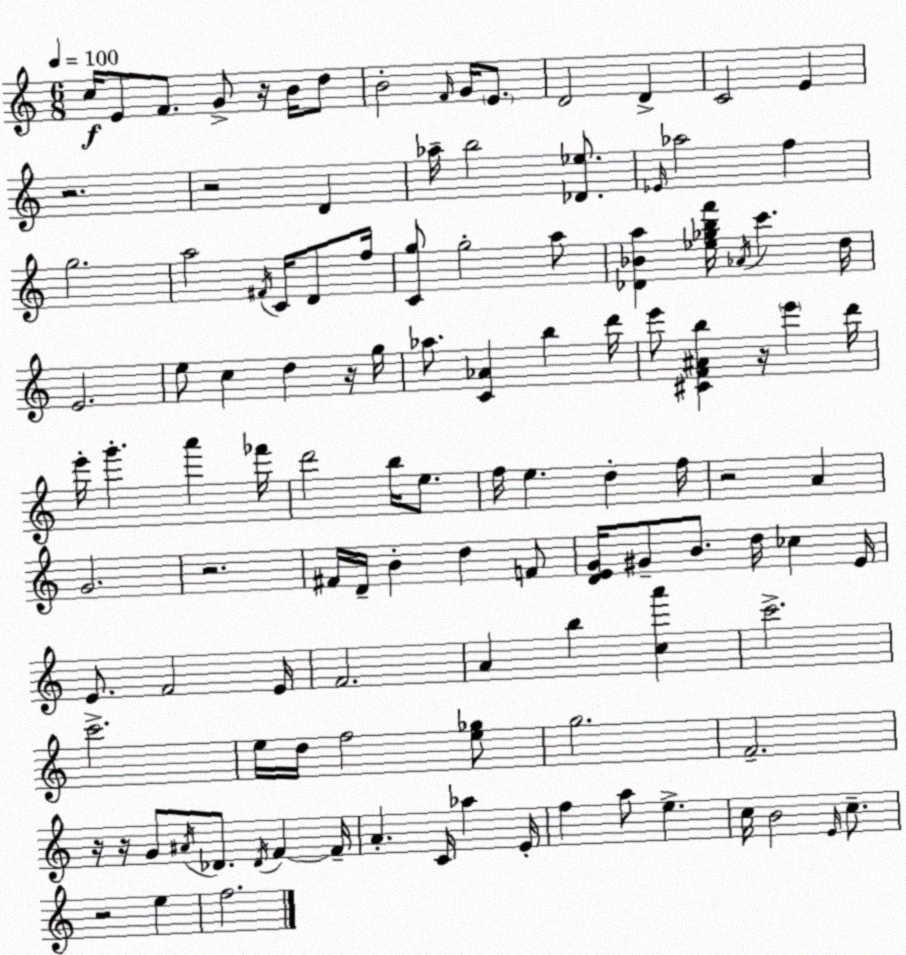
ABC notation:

X:1
T:
M:6/8
L:1/8
Q:1/4=100
K:C
!f!c/2 E F3/2 !accent!G z/2 B/2 d | .B4 {F/2} G/2 E3/2 | D4 !accent!D2 | C4 E2 |
z6 | z4 D2 | !tenuto!_a/2 b4 [_D_e]3/2 | {_E/2} _a4 f2 |
g6 | a4 {/^F/2} C/2 D =f/2 | [Cg] .g4 a | [_D_Ba]2 [_e_g=bf']/2 {/_A/2} c'3 =d/2 |
E6 | e c2 d2 z/2 g/2 | _a3/2 [C_A]2 b2 d'/2 | e' [^CF^Ab]2 z/2 e'2 d'/2 |
.e'/2 .g'3 a'2 _f'/2 | d'4 b/2 e3/2 | f/2 e3 .d2 f/2 | z4 A2 |
G6 | z6 | ^F/2 !tenuto!D/2 .B2 d2 =F | [DEG]/2 !tenuto!^G B3/2 d/2 _c2 E/2 |
E3/2 F4 E/2 | F6 | A2 b2 [ca']2 | !accent!c'6 |
!accent!c'6 | e/2 d/2 f4 [e_g] | g6 | !tenuto!F6 |
z/2 z/2 G {/^A/2} _D3/2 {/_D/2} F2- !tenuto!F/2 | .A3 C/2 _a2 .E/2 | f2 a !accent!e3 | c/2 B4 {E/2} !tenuto!c3/2 |
z4 e2 | f6 |]